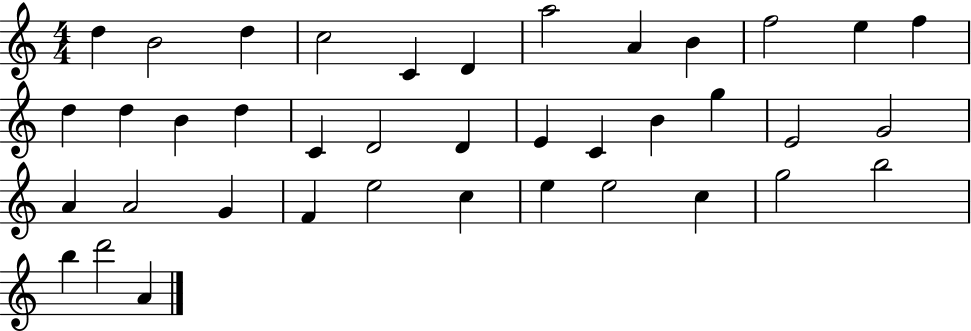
D5/q B4/h D5/q C5/h C4/q D4/q A5/h A4/q B4/q F5/h E5/q F5/q D5/q D5/q B4/q D5/q C4/q D4/h D4/q E4/q C4/q B4/q G5/q E4/h G4/h A4/q A4/h G4/q F4/q E5/h C5/q E5/q E5/h C5/q G5/h B5/h B5/q D6/h A4/q